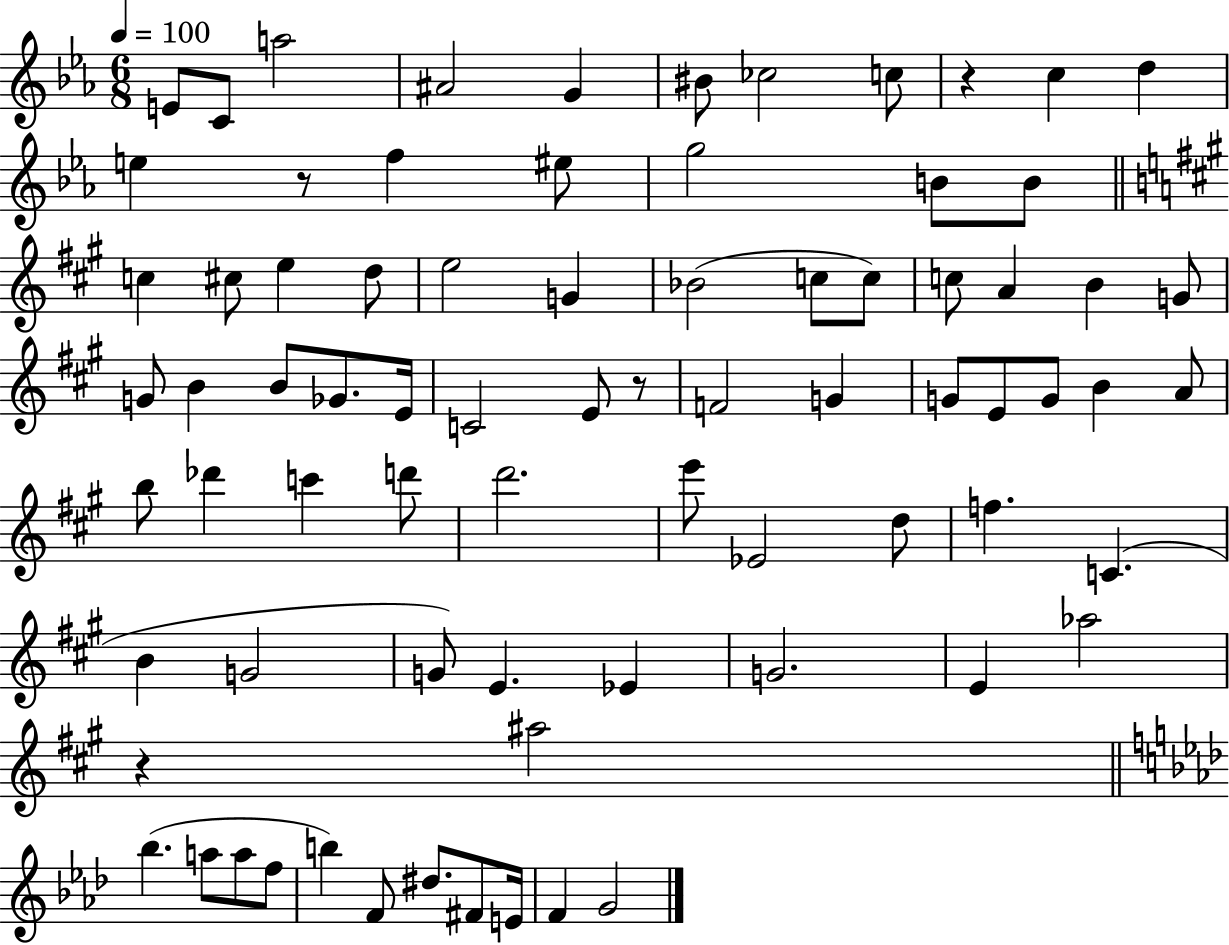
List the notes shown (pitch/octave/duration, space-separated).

E4/e C4/e A5/h A#4/h G4/q B#4/e Cb5/h C5/e R/q C5/q D5/q E5/q R/e F5/q E#5/e G5/h B4/e B4/e C5/q C#5/e E5/q D5/e E5/h G4/q Bb4/h C5/e C5/e C5/e A4/q B4/q G4/e G4/e B4/q B4/e Gb4/e. E4/s C4/h E4/e R/e F4/h G4/q G4/e E4/e G4/e B4/q A4/e B5/e Db6/q C6/q D6/e D6/h. E6/e Eb4/h D5/e F5/q. C4/q. B4/q G4/h G4/e E4/q. Eb4/q G4/h. E4/q Ab5/h R/q A#5/h Bb5/q. A5/e A5/e F5/e B5/q F4/e D#5/e. F#4/e E4/s F4/q G4/h